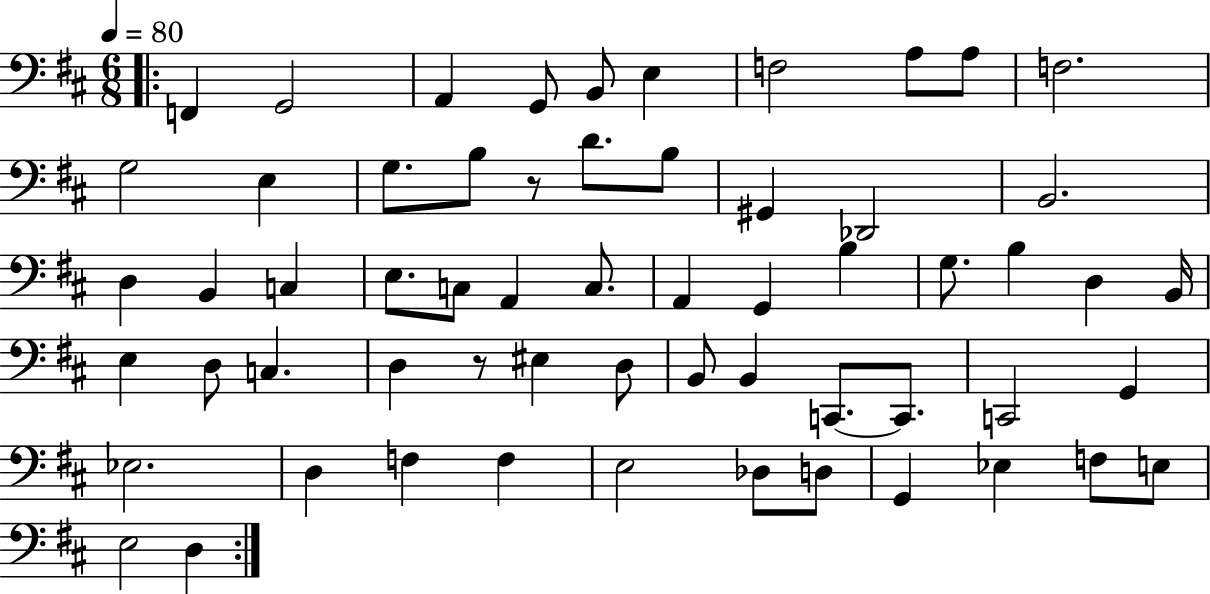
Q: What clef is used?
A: bass